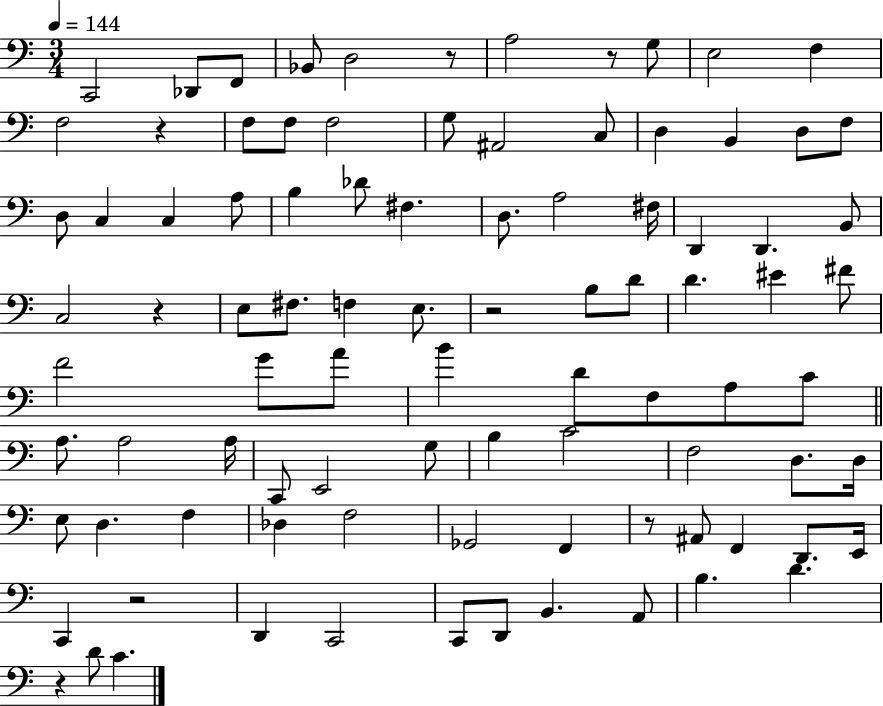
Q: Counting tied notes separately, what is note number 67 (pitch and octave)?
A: F3